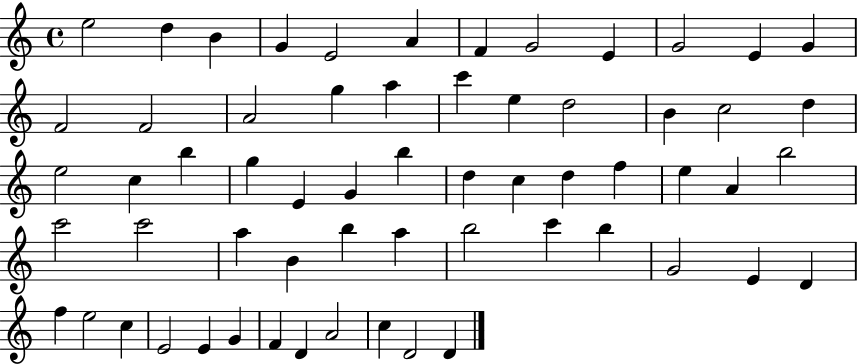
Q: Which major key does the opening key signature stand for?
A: C major